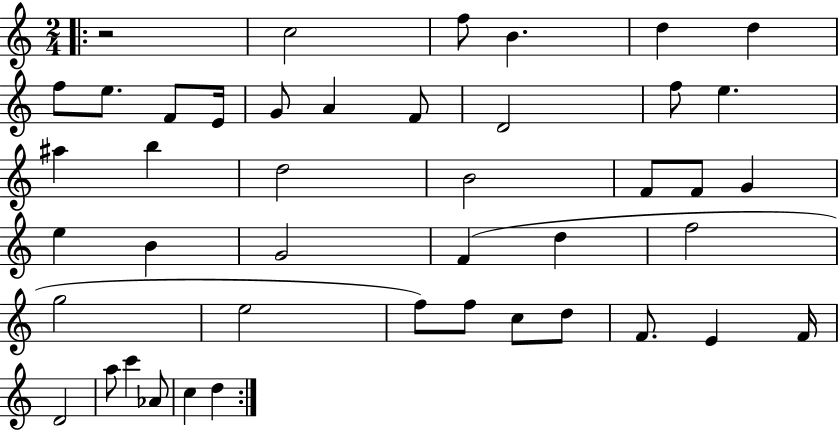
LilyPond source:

{
  \clef treble
  \numericTimeSignature
  \time 2/4
  \key c \major
  \repeat volta 2 { \bar ".|:" r2 | c''2 | f''8 b'4. | d''4 d''4 | \break f''8 e''8. f'8 e'16 | g'8 a'4 f'8 | d'2 | f''8 e''4. | \break ais''4 b''4 | d''2 | b'2 | f'8 f'8 g'4 | \break e''4 b'4 | g'2 | f'4( d''4 | f''2 | \break g''2 | e''2 | f''8) f''8 c''8 d''8 | f'8. e'4 f'16 | \break d'2 | a''8 c'''4 aes'8 | c''4 d''4 | }
}